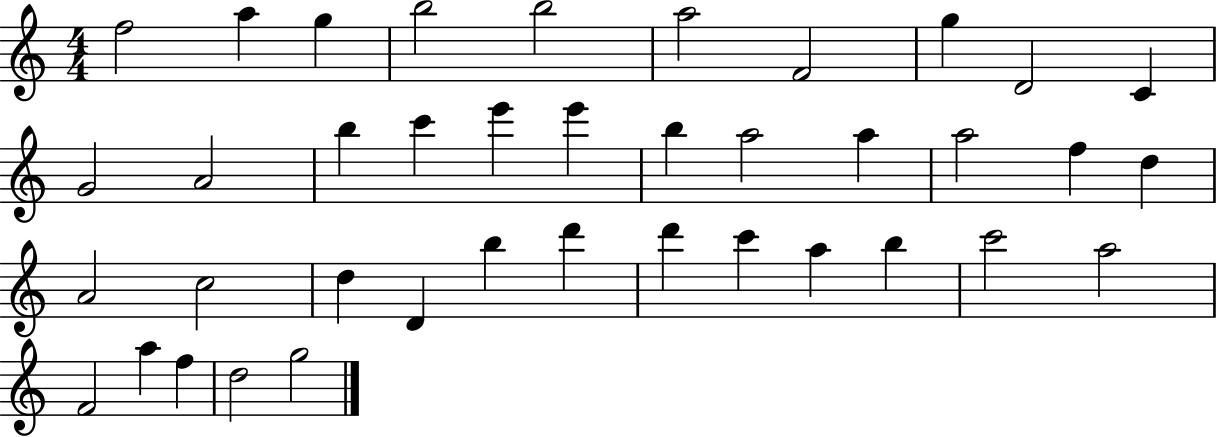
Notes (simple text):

F5/h A5/q G5/q B5/h B5/h A5/h F4/h G5/q D4/h C4/q G4/h A4/h B5/q C6/q E6/q E6/q B5/q A5/h A5/q A5/h F5/q D5/q A4/h C5/h D5/q D4/q B5/q D6/q D6/q C6/q A5/q B5/q C6/h A5/h F4/h A5/q F5/q D5/h G5/h